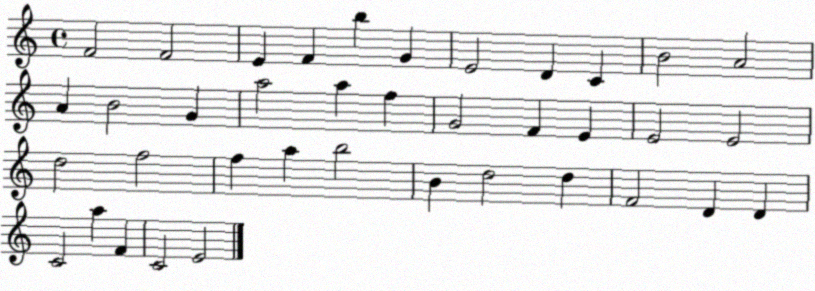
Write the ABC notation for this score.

X:1
T:
M:C
L:1/8
K:C
F4 F4 | E2 F2 b2 G2 | E4 D2 C2 | B4 A4 |
A2 B4 G2 | a4 a2 f2 | G4 F2 E2 | E4 E4 |
d4 f4 | f2 a2 b4 | B2 d4 d2 | F4 D2 D2 |
C4 a2 F2 | C4 E4 |]